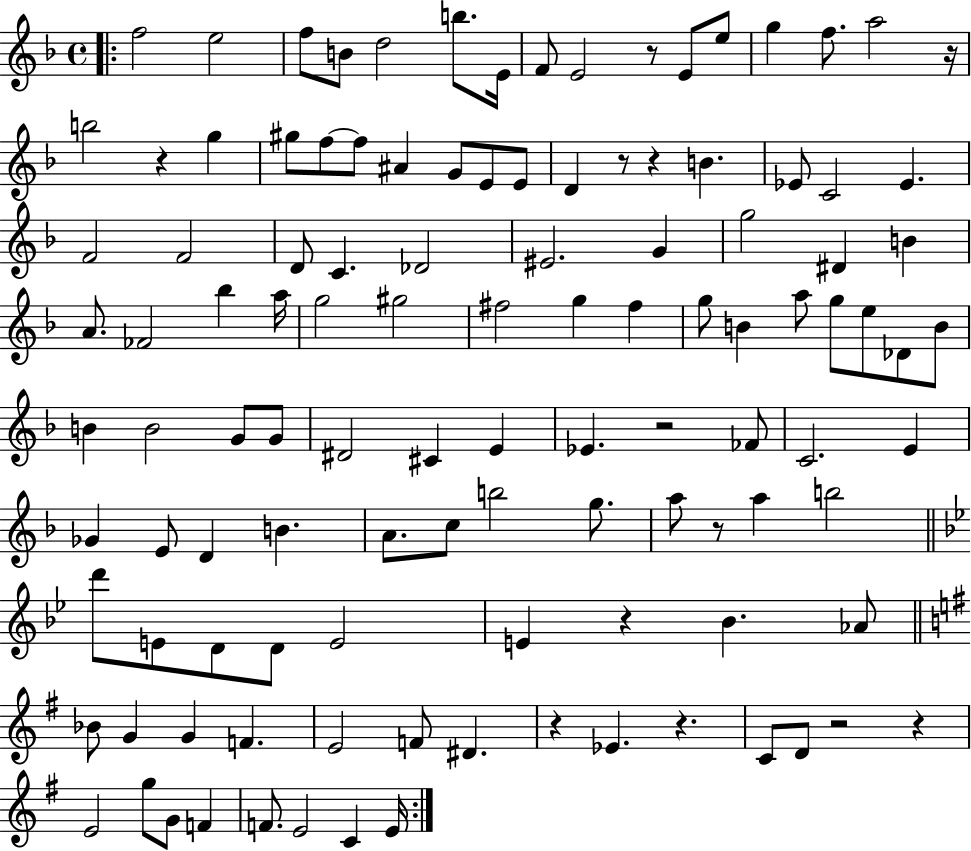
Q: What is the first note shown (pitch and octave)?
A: F5